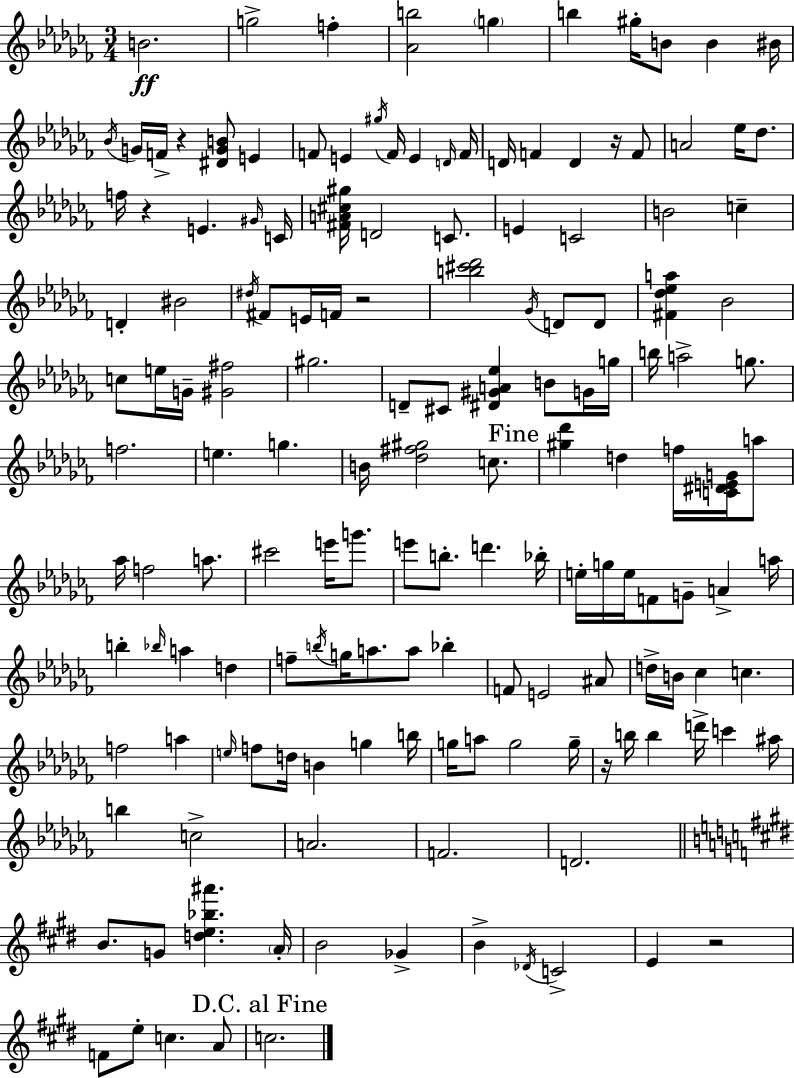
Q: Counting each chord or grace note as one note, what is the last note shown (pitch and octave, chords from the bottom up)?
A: C5